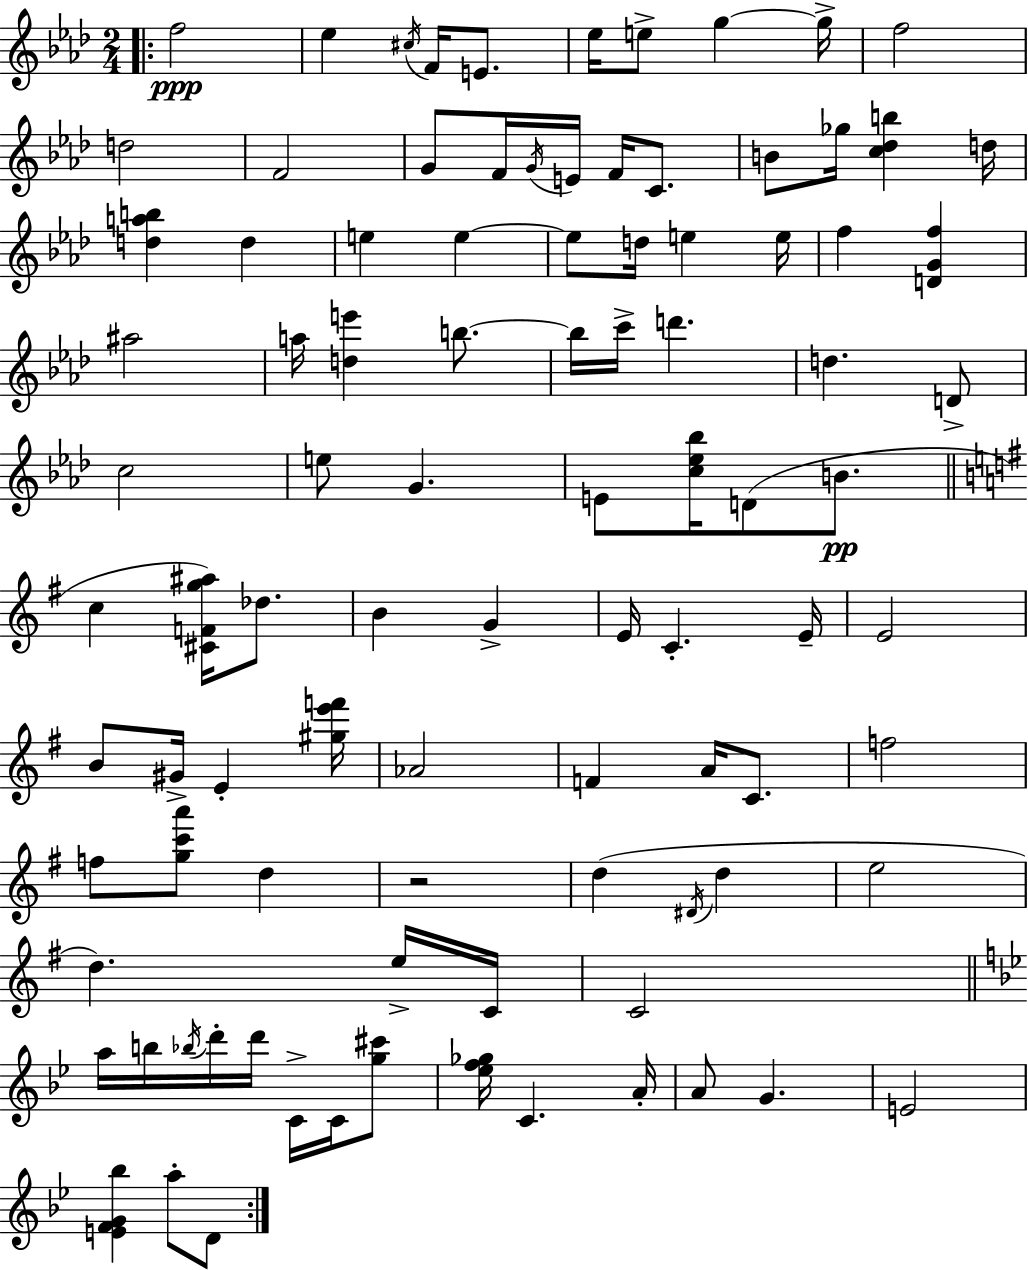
{
  \clef treble
  \numericTimeSignature
  \time 2/4
  \key aes \major
  \repeat volta 2 { \bar ".|:" f''2\ppp | ees''4 \acciaccatura { cis''16 } f'16 e'8. | ees''16 e''8-> g''4~ g''16-> | f''2 | \break d''2 | f'2 | g'8 f'16 \acciaccatura { g'16 } e'16 f'16 c'8. | b'8 ges''16 <c'' des'' b''>4 d''16 | \break <d'' a'' b''>4 d''4 | e''4 e''4~ | e''8 d''16 e''4 e''16 | f''4 <d' g' f''>4 | \break ais''2 | a''16 <d'' e'''>4 b''8.~ | b''16 c'''16-> d'''4. | d''4. d'8-> | \break c''2 | e''8 g'4. | e'8 <c'' ees'' bes''>16 d'8( b'8.\pp | \bar "||" \break \key g \major c''4 <cis' f' g'' ais''>16) des''8. | b'4 g'4-> | e'16 c'4.-. e'16-- | e'2 | \break b'8 gis'16-> e'4-. <gis'' e''' f'''>16 | aes'2 | f'4 a'16 c'8. | f''2 | \break f''8 <g'' c''' a'''>8 d''4 | r2 | d''4( \acciaccatura { dis'16 } d''4 | e''2 | \break d''4.) e''16-> c'16 | c'2 | \bar "||" \break \key g \minor a''16 b''16 \acciaccatura { bes''16 } d'''16-. d'''16 c'16-> c'16 <g'' cis'''>8 | <ees'' f'' ges''>16 c'4. a'16-. | a'8 g'4. | e'2 | \break <e' f' g' bes''>4 a''8-. d'8 | }
}